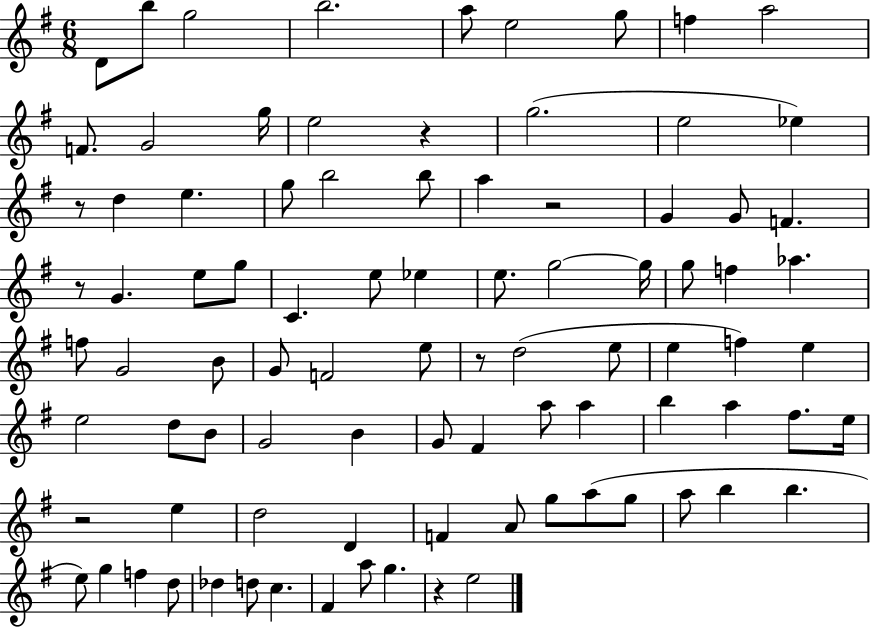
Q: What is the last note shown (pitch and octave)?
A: E5